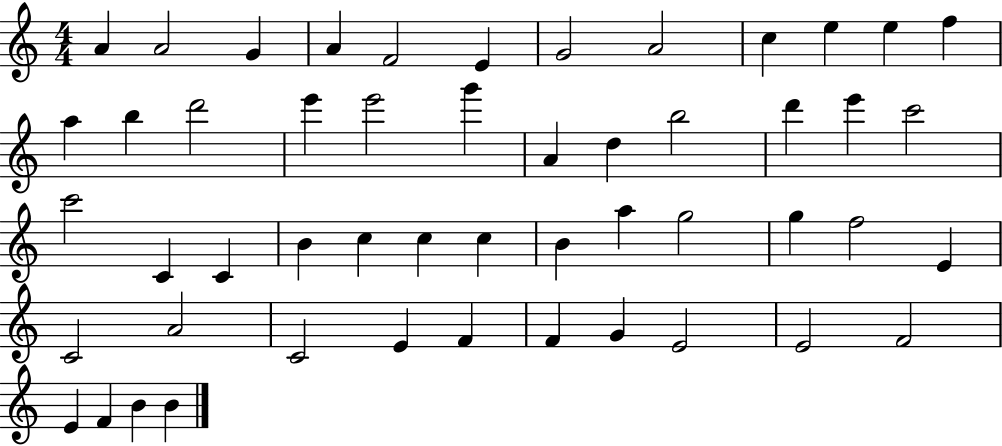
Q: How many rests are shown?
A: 0